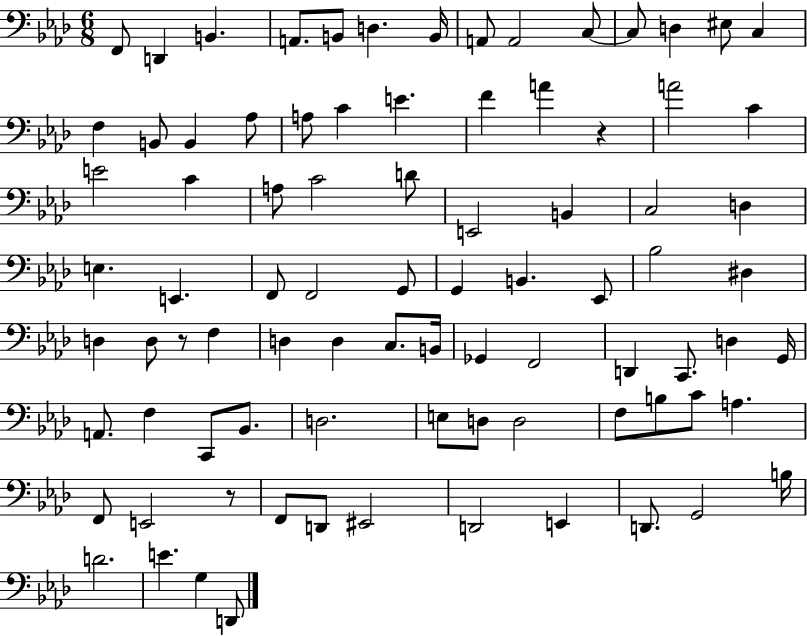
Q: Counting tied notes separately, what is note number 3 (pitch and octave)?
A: B2